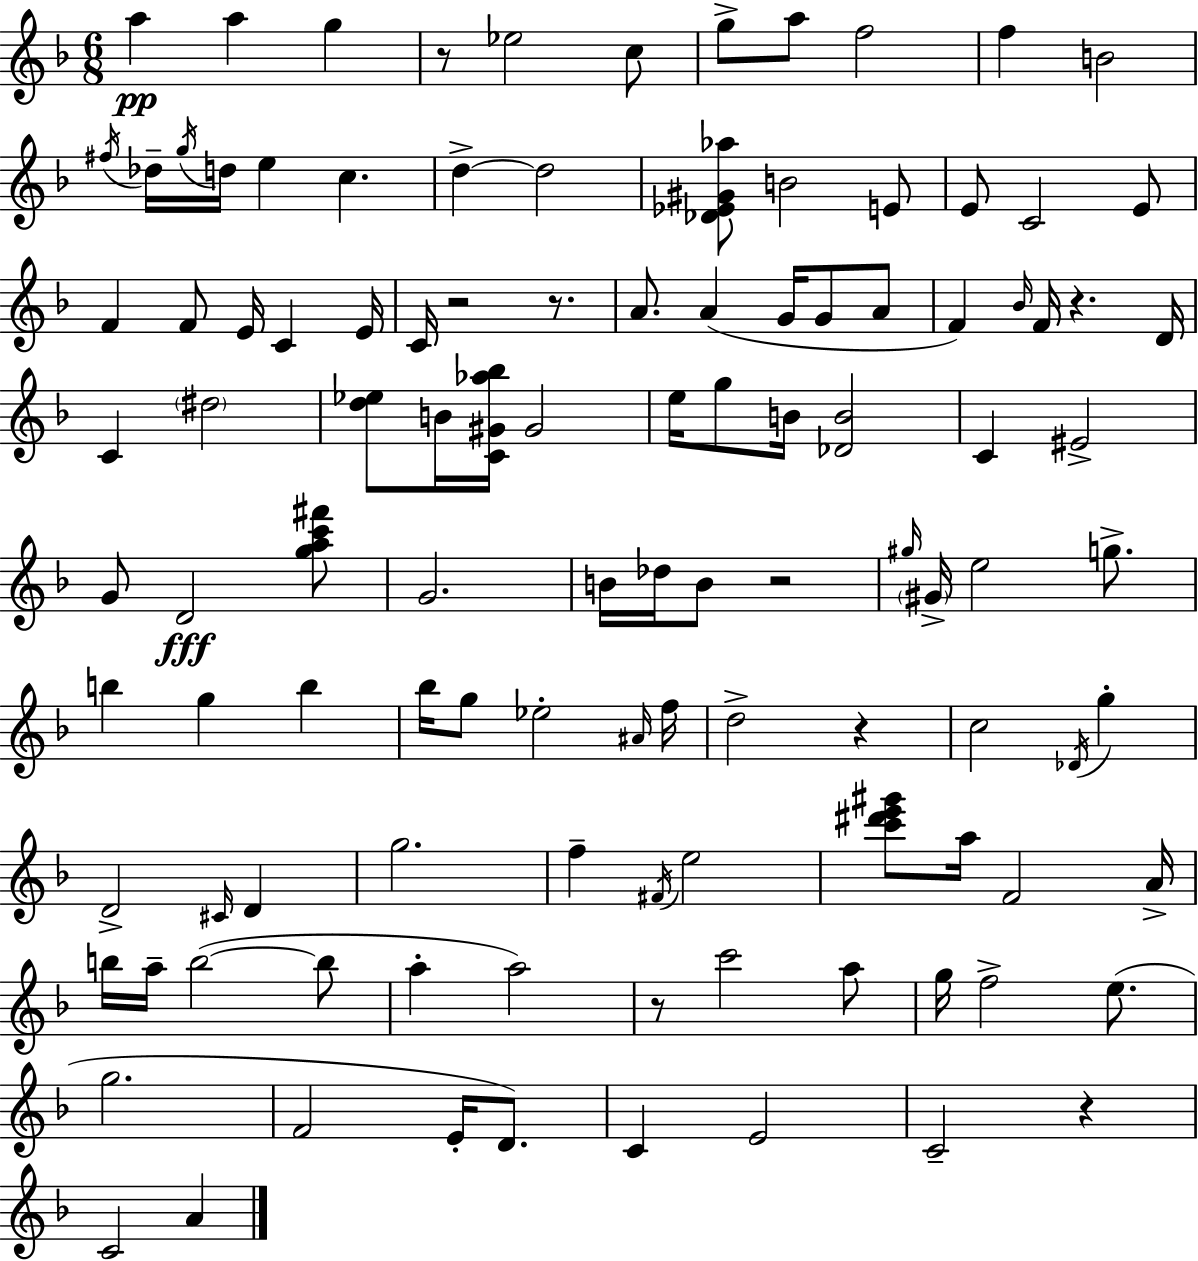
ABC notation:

X:1
T:
M:6/8
L:1/8
K:F
!pp!a2 a2 g2 | z _e4 c | !accent!g a f4 | f2 =B4 |
{/^f/2} !tenuto!_d/2 {/g/2} =d/2 e2 c3 | !accent!d2- d4 | [_D_E^G_a] =B4 =E | E C4 E |
F2 F E/2 C2 E/2 | C/2 z4 z3/2 | A3/2 (A2 G/2 G A | F2) {B/2} F/2 z3 D/2 |
C2 ^d4 | [d_e] =B/2 [C^G_a_b]/2 ^G4 | e/2 g =B/2 [_D=B]4 | C2 !accent!^E4 |
G !fff!D4 [gac'^f'] | G6 | =B/2 _d/2 =B z4 | {^g/2} !accent!^G/2 e4 !accent!=g3/2 |
=b2 g2 =b2 | b/2 g ._e4 {^A/2} f/2 | !accent!d4 z2 | c4 {/_D/2} .g2 |
!accent!D4 {^C/2} D2 | g6 | !tenuto!f2 {/^F/2} e4 | [c'^d'e'^g'] a/2 F4 !accent!A/2 |
=b/2 !tenuto!a/2 (=b4- =b | .a2 a4) | z c'4 a | g/2 !accent!f4 (e3/2 |
g6 | F4 .E/2 D3/2) | C2 E4 | !tenuto!C4 z2 |
C4 A2 |]